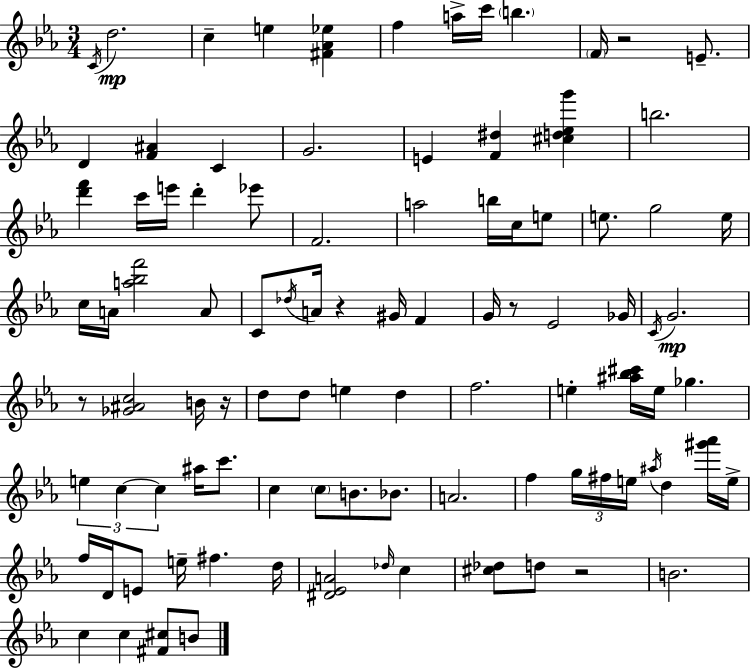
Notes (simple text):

{C4/s} D5/h. C5/q E5/q [F#4,Ab4,Eb5]/q F5/q A5/s C6/s B5/q. F4/s R/h E4/e. D4/q [F4,A#4]/q C4/q G4/h. E4/q [F4,D#5]/q [C#5,D5,Eb5,G6]/q B5/h. [D6,F6]/q C6/s E6/s D6/q Eb6/e F4/h. A5/h B5/s C5/s E5/e E5/e. G5/h E5/s C5/s A4/s [A5,Bb5,F6]/h A4/e C4/e {Db5/s} A4/s R/q G#4/s F4/q G4/s R/e Eb4/h Gb4/s {C4/s} G4/h. R/e [Gb4,A#4,C5]/h B4/s R/s D5/e D5/e E5/q D5/q F5/h. E5/q [A#5,Bb5,C#6]/s E5/s Gb5/q. 3(E5/q C5/q C5/q) A#5/s C6/e. C5/q C5/e B4/e. Bb4/e. A4/h. F5/q 3(G5/s F#5/s E5/s) {A#5/s} D5/q [G#6,Ab6]/s E5/s F5/s D4/s E4/e E5/s F#5/q. D5/s [D#4,Eb4,A4]/h {Db5/s} C5/q [C#5,Db5]/e D5/e R/h B4/h. C5/q C5/q [F#4,C#5]/e B4/e